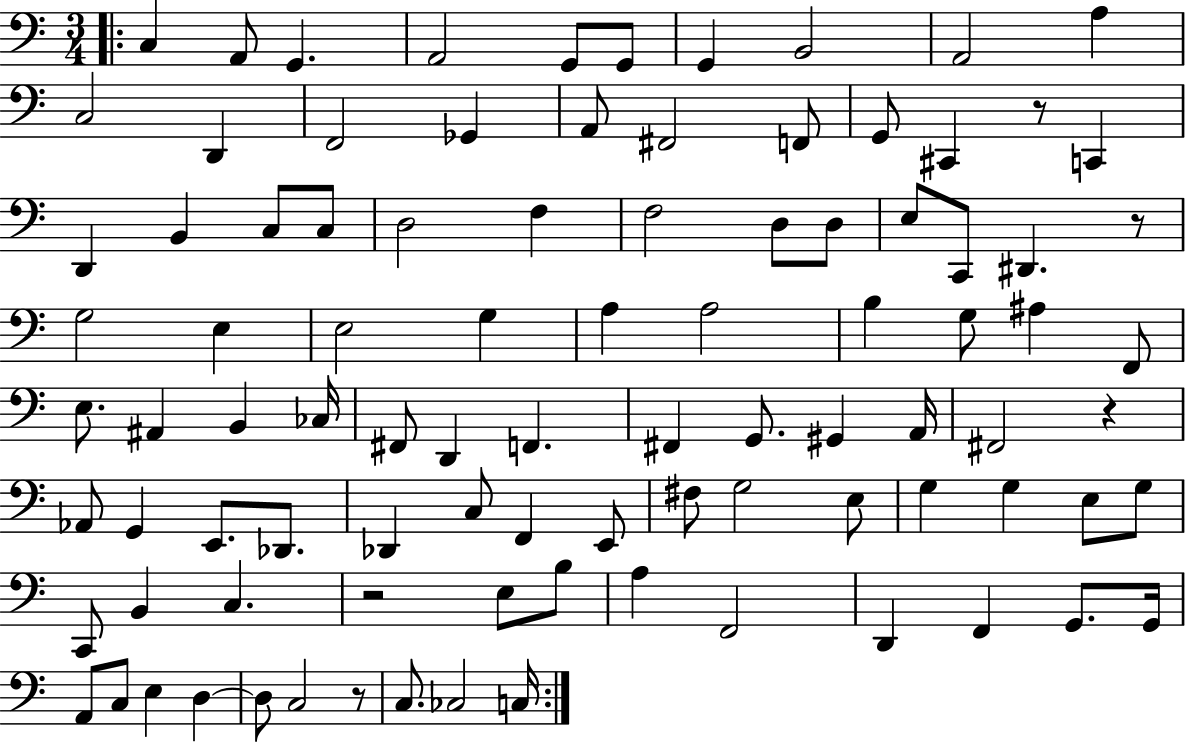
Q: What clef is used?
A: bass